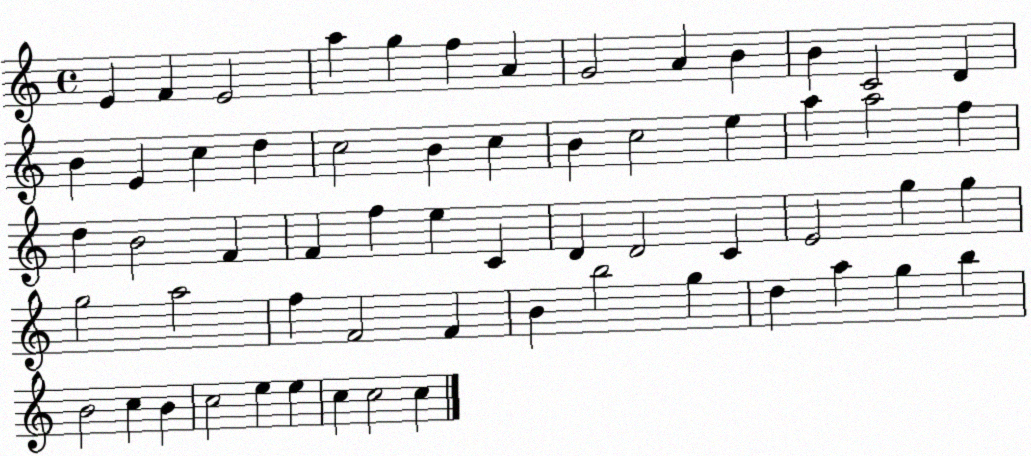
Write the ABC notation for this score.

X:1
T:
M:C
L:1/8
K:C
E2 F2 E4 | a2 g2 f2 A2 | G4 A2 B2 | B2 C4 D2 |
B2 E2 c2 d2 | c4 B2 c2 | B2 c4 e2 | a2 a4 f2 |
d2 B4 F2 | F2 f2 e2 C2 | D2 D4 C2 | E4 g2 g2 |
g4 a4 | f2 F4 F2 | B2 b4 g2 | d2 a2 g2 b2 |
B4 c2 B2 | c4 e2 e2 | c2 c4 c2 |]